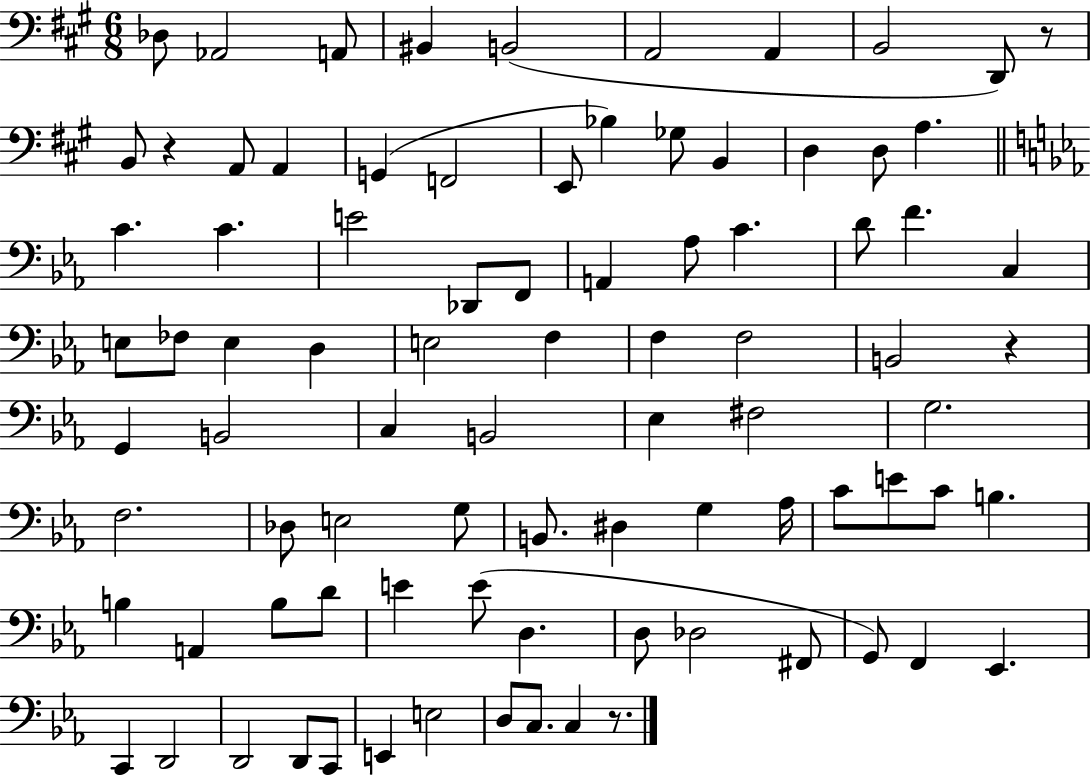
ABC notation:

X:1
T:
M:6/8
L:1/8
K:A clef=bass
_D, _A,,4 =A,, | ^B,,2 (=B,,4 | A,,4 A,,2 | B,,4 D,,) z |
B,, z2 A,, A,,2 | (=G,,2 =F,,4 | E,, _B,2) _G, =B,,2 | D,2 D, A,3 ||
K:Cm clef=bass
C3 C3 | =E4 _D,, F,, | =A,,2 _A, C3 | D F3 C,2 |
=E, _F, =E,2 D,2 | =E,4 F,2 | F,2 F,4 | =B,,4 z2 |
G,,2 =B,,4 | C,2 =B,,4 | E,2 ^F,4 | G,6 |
F,6 | _D, =E,4 G, | =B,,3/2 ^D,2 G,2 A,/2 | C =E C =B,3 |
=B,2 =A,,2 =B, D | =E2 (=E D,3 | D, _D,4 ^F,, | G,,) F,,2 E,,3 |
C,,2 D,,4 | D,,4 D,, C,, | =E,,2 =E,4 | D, C,3/2 C,2 z3/2 |]